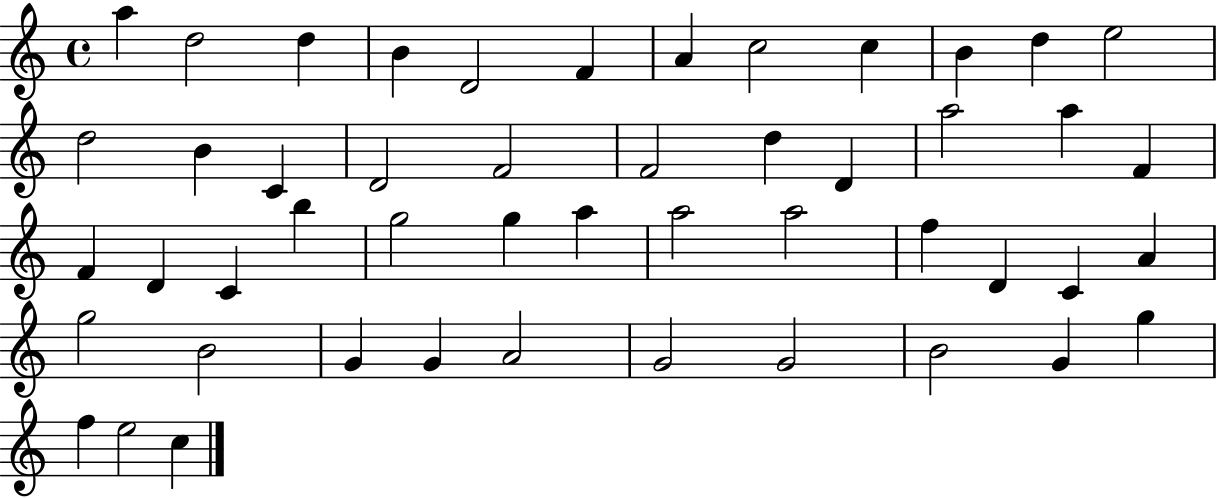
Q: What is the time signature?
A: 4/4